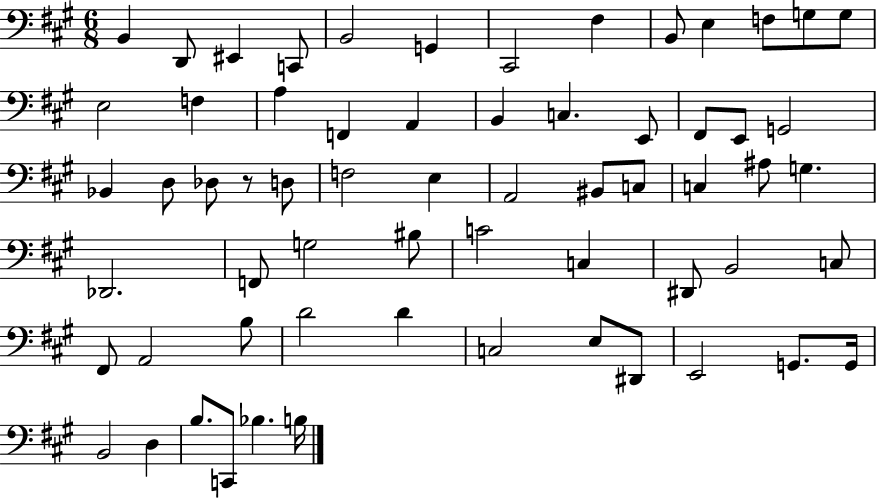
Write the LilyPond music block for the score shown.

{
  \clef bass
  \numericTimeSignature
  \time 6/8
  \key a \major
  b,4 d,8 eis,4 c,8 | b,2 g,4 | cis,2 fis4 | b,8 e4 f8 g8 g8 | \break e2 f4 | a4 f,4 a,4 | b,4 c4. e,8 | fis,8 e,8 g,2 | \break bes,4 d8 des8 r8 d8 | f2 e4 | a,2 bis,8 c8 | c4 ais8 g4. | \break des,2. | f,8 g2 bis8 | c'2 c4 | dis,8 b,2 c8 | \break fis,8 a,2 b8 | d'2 d'4 | c2 e8 dis,8 | e,2 g,8. g,16 | \break b,2 d4 | b8. c,8 bes4. b16 | \bar "|."
}